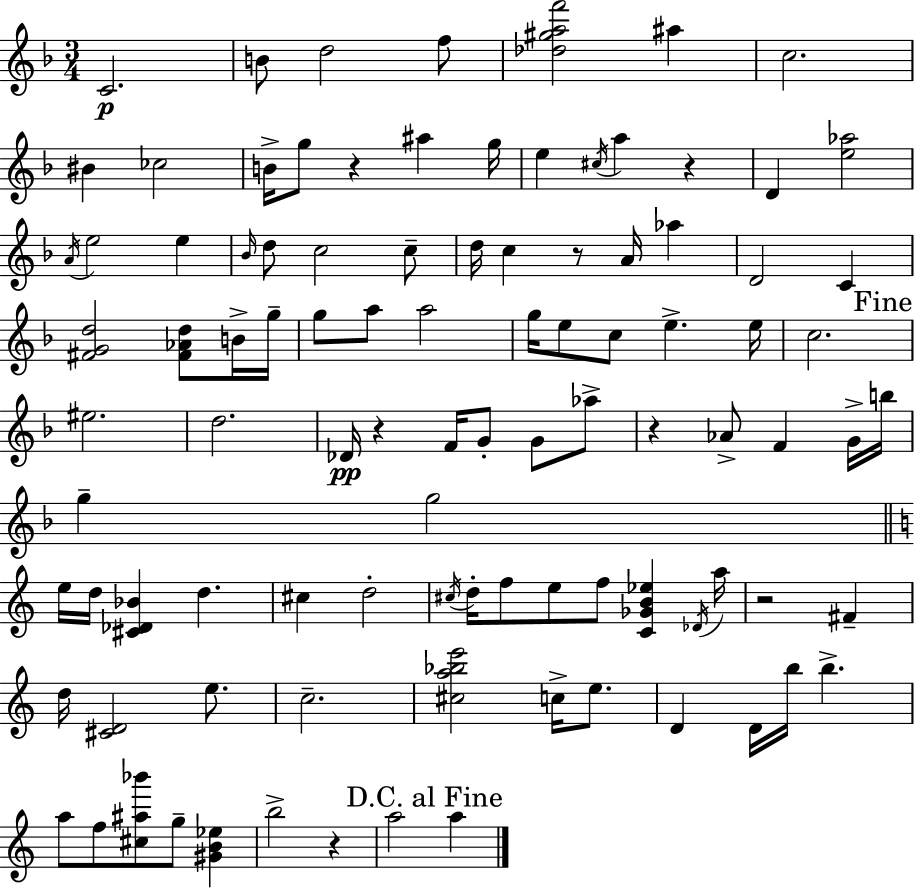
{
  \clef treble
  \numericTimeSignature
  \time 3/4
  \key d \minor
  c'2.\p | b'8 d''2 f''8 | <des'' gis'' a'' f'''>2 ais''4 | c''2. | \break bis'4 ces''2 | b'16-> g''8 r4 ais''4 g''16 | e''4 \acciaccatura { cis''16 } a''4 r4 | d'4 <e'' aes''>2 | \break \acciaccatura { a'16 } e''2 e''4 | \grace { bes'16 } d''8 c''2 c''8-- | d''16 c''4 r8 a'16 aes''4 | d'2 c'4 | \break <fis' g' d''>2 <fis' aes' d''>8 b'16-> g''16-- | g''8 a''8 a''2 | g''16 e''8 c''8 e''4.-> e''16 | c''2. | \break \once \override Score.RehearsalMark.break-visibility = #begin-of-line-invisible \once \override Score.RehearsalMark.self-alignment-X = #RIGHT \mark "Fine" eis''2. | d''2. | des'16\pp r4 f'16 g'8-. g'8 aes''8-> | r4 aes'8-> f'4 g'16-> b''16 | \break g''4-- g''2 | \bar "||" \break \key c \major e''16 d''16 <cis' des' bes'>4 d''4. | cis''4 d''2-. | \acciaccatura { cis''16 } d''16-. f''8 e''8 f''8 <c' ges' b' ees''>4 \acciaccatura { des'16 } a''16 | r2 fis'4-- | \break d''16 <cis' d'>2 e''8. | c''2.-- | <cis'' a'' bes'' e'''>2 c''16-> e''8. | d'4 d'16 b''16 b''4.-> | \break a''8 f''8 <cis'' ais'' bes'''>8 g''8-- <gis' b' ees''>4 | b''2-> r4 | a''2 a''4 | \once \override Score.RehearsalMark.break-visibility = #begin-of-line-invisible \once \override Score.RehearsalMark.self-alignment-X = #RIGHT \mark "D.C. al Fine" \bar "|."
}